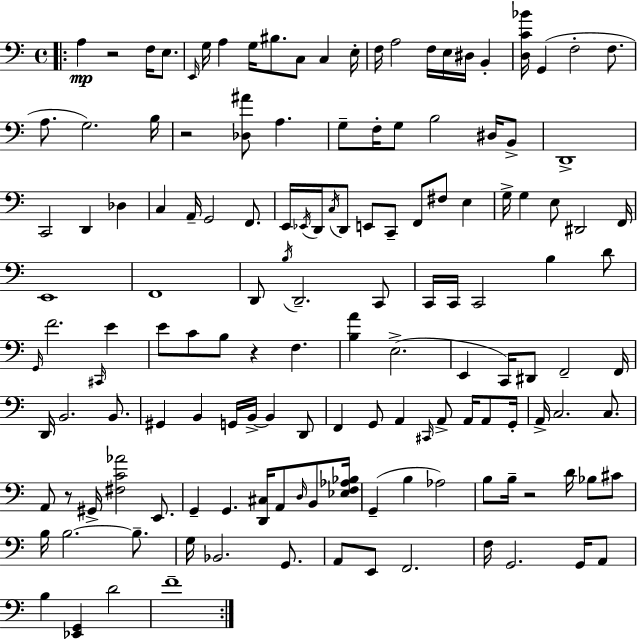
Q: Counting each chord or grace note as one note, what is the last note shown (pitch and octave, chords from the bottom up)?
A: F4